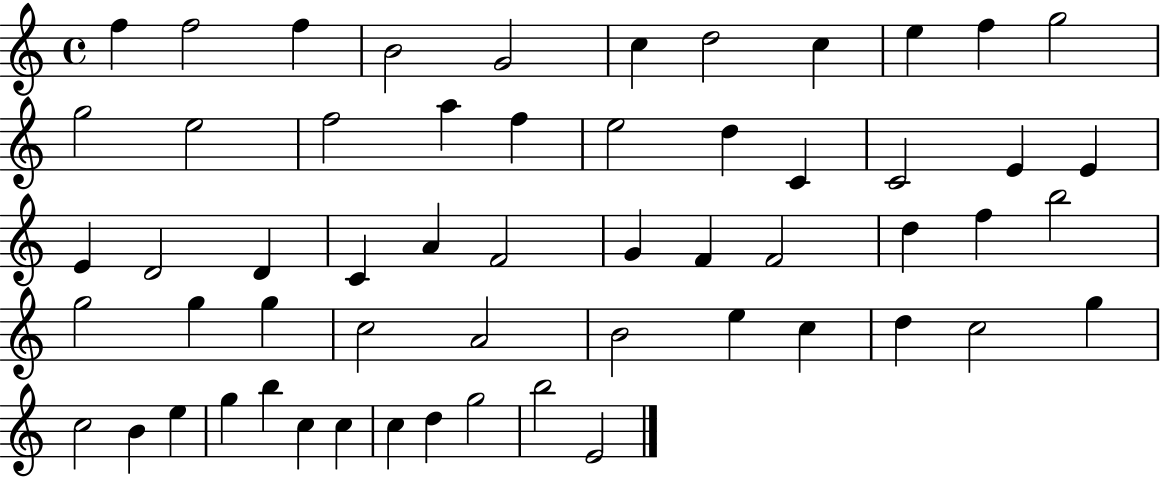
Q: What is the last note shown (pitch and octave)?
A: E4